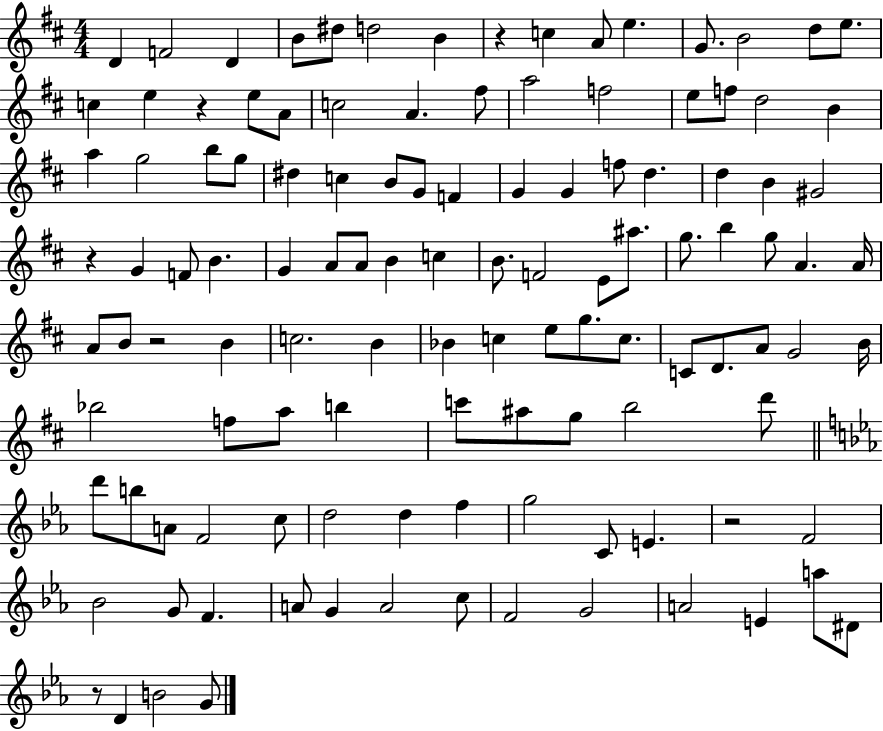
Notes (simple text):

D4/q F4/h D4/q B4/e D#5/e D5/h B4/q R/q C5/q A4/e E5/q. G4/e. B4/h D5/e E5/e. C5/q E5/q R/q E5/e A4/e C5/h A4/q. F#5/e A5/h F5/h E5/e F5/e D5/h B4/q A5/q G5/h B5/e G5/e D#5/q C5/q B4/e G4/e F4/q G4/q G4/q F5/e D5/q. D5/q B4/q G#4/h R/q G4/q F4/e B4/q. G4/q A4/e A4/e B4/q C5/q B4/e. F4/h E4/e A#5/e. G5/e. B5/q G5/e A4/q. A4/s A4/e B4/e R/h B4/q C5/h. B4/q Bb4/q C5/q E5/e G5/e. C5/e. C4/e D4/e. A4/e G4/h B4/s Bb5/h F5/e A5/e B5/q C6/e A#5/e G5/e B5/h D6/e D6/e B5/e A4/e F4/h C5/e D5/h D5/q F5/q G5/h C4/e E4/q. R/h F4/h Bb4/h G4/e F4/q. A4/e G4/q A4/h C5/e F4/h G4/h A4/h E4/q A5/e D#4/e R/e D4/q B4/h G4/e